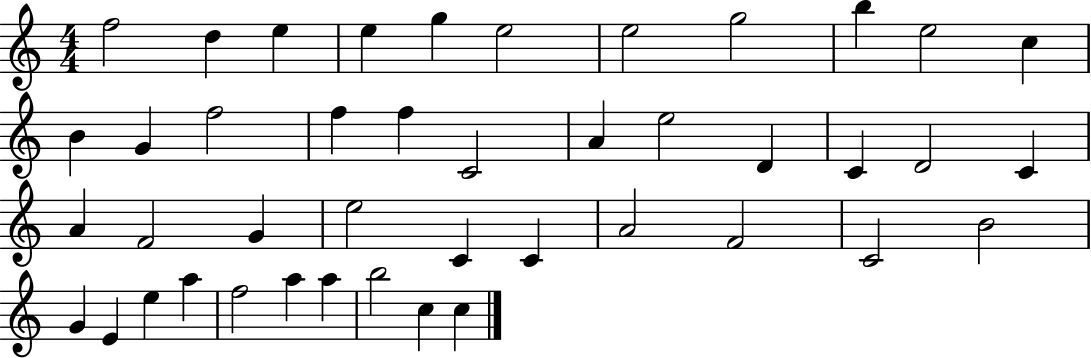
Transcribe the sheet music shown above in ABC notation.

X:1
T:
M:4/4
L:1/8
K:C
f4 d2 e2 | e2 g2 e4 | e4 g4 | b2 e4 c2 |
B2 G2 f4 | f2 f2 C4 | A2 e4 D2 | C2 D4 C2 |
A2 F4 G2 | e4 C2 C2 | A4 F4 | C4 B4 |
G2 E2 e2 a2 | f4 a2 a2 | b4 c2 c2 |]